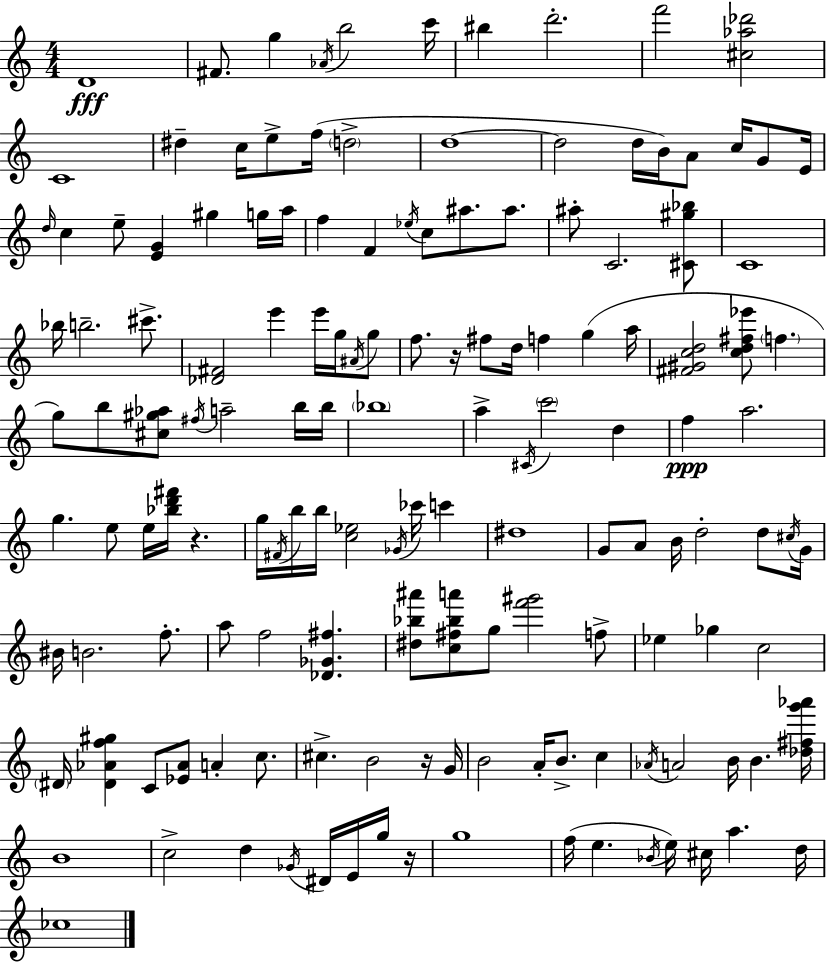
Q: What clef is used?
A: treble